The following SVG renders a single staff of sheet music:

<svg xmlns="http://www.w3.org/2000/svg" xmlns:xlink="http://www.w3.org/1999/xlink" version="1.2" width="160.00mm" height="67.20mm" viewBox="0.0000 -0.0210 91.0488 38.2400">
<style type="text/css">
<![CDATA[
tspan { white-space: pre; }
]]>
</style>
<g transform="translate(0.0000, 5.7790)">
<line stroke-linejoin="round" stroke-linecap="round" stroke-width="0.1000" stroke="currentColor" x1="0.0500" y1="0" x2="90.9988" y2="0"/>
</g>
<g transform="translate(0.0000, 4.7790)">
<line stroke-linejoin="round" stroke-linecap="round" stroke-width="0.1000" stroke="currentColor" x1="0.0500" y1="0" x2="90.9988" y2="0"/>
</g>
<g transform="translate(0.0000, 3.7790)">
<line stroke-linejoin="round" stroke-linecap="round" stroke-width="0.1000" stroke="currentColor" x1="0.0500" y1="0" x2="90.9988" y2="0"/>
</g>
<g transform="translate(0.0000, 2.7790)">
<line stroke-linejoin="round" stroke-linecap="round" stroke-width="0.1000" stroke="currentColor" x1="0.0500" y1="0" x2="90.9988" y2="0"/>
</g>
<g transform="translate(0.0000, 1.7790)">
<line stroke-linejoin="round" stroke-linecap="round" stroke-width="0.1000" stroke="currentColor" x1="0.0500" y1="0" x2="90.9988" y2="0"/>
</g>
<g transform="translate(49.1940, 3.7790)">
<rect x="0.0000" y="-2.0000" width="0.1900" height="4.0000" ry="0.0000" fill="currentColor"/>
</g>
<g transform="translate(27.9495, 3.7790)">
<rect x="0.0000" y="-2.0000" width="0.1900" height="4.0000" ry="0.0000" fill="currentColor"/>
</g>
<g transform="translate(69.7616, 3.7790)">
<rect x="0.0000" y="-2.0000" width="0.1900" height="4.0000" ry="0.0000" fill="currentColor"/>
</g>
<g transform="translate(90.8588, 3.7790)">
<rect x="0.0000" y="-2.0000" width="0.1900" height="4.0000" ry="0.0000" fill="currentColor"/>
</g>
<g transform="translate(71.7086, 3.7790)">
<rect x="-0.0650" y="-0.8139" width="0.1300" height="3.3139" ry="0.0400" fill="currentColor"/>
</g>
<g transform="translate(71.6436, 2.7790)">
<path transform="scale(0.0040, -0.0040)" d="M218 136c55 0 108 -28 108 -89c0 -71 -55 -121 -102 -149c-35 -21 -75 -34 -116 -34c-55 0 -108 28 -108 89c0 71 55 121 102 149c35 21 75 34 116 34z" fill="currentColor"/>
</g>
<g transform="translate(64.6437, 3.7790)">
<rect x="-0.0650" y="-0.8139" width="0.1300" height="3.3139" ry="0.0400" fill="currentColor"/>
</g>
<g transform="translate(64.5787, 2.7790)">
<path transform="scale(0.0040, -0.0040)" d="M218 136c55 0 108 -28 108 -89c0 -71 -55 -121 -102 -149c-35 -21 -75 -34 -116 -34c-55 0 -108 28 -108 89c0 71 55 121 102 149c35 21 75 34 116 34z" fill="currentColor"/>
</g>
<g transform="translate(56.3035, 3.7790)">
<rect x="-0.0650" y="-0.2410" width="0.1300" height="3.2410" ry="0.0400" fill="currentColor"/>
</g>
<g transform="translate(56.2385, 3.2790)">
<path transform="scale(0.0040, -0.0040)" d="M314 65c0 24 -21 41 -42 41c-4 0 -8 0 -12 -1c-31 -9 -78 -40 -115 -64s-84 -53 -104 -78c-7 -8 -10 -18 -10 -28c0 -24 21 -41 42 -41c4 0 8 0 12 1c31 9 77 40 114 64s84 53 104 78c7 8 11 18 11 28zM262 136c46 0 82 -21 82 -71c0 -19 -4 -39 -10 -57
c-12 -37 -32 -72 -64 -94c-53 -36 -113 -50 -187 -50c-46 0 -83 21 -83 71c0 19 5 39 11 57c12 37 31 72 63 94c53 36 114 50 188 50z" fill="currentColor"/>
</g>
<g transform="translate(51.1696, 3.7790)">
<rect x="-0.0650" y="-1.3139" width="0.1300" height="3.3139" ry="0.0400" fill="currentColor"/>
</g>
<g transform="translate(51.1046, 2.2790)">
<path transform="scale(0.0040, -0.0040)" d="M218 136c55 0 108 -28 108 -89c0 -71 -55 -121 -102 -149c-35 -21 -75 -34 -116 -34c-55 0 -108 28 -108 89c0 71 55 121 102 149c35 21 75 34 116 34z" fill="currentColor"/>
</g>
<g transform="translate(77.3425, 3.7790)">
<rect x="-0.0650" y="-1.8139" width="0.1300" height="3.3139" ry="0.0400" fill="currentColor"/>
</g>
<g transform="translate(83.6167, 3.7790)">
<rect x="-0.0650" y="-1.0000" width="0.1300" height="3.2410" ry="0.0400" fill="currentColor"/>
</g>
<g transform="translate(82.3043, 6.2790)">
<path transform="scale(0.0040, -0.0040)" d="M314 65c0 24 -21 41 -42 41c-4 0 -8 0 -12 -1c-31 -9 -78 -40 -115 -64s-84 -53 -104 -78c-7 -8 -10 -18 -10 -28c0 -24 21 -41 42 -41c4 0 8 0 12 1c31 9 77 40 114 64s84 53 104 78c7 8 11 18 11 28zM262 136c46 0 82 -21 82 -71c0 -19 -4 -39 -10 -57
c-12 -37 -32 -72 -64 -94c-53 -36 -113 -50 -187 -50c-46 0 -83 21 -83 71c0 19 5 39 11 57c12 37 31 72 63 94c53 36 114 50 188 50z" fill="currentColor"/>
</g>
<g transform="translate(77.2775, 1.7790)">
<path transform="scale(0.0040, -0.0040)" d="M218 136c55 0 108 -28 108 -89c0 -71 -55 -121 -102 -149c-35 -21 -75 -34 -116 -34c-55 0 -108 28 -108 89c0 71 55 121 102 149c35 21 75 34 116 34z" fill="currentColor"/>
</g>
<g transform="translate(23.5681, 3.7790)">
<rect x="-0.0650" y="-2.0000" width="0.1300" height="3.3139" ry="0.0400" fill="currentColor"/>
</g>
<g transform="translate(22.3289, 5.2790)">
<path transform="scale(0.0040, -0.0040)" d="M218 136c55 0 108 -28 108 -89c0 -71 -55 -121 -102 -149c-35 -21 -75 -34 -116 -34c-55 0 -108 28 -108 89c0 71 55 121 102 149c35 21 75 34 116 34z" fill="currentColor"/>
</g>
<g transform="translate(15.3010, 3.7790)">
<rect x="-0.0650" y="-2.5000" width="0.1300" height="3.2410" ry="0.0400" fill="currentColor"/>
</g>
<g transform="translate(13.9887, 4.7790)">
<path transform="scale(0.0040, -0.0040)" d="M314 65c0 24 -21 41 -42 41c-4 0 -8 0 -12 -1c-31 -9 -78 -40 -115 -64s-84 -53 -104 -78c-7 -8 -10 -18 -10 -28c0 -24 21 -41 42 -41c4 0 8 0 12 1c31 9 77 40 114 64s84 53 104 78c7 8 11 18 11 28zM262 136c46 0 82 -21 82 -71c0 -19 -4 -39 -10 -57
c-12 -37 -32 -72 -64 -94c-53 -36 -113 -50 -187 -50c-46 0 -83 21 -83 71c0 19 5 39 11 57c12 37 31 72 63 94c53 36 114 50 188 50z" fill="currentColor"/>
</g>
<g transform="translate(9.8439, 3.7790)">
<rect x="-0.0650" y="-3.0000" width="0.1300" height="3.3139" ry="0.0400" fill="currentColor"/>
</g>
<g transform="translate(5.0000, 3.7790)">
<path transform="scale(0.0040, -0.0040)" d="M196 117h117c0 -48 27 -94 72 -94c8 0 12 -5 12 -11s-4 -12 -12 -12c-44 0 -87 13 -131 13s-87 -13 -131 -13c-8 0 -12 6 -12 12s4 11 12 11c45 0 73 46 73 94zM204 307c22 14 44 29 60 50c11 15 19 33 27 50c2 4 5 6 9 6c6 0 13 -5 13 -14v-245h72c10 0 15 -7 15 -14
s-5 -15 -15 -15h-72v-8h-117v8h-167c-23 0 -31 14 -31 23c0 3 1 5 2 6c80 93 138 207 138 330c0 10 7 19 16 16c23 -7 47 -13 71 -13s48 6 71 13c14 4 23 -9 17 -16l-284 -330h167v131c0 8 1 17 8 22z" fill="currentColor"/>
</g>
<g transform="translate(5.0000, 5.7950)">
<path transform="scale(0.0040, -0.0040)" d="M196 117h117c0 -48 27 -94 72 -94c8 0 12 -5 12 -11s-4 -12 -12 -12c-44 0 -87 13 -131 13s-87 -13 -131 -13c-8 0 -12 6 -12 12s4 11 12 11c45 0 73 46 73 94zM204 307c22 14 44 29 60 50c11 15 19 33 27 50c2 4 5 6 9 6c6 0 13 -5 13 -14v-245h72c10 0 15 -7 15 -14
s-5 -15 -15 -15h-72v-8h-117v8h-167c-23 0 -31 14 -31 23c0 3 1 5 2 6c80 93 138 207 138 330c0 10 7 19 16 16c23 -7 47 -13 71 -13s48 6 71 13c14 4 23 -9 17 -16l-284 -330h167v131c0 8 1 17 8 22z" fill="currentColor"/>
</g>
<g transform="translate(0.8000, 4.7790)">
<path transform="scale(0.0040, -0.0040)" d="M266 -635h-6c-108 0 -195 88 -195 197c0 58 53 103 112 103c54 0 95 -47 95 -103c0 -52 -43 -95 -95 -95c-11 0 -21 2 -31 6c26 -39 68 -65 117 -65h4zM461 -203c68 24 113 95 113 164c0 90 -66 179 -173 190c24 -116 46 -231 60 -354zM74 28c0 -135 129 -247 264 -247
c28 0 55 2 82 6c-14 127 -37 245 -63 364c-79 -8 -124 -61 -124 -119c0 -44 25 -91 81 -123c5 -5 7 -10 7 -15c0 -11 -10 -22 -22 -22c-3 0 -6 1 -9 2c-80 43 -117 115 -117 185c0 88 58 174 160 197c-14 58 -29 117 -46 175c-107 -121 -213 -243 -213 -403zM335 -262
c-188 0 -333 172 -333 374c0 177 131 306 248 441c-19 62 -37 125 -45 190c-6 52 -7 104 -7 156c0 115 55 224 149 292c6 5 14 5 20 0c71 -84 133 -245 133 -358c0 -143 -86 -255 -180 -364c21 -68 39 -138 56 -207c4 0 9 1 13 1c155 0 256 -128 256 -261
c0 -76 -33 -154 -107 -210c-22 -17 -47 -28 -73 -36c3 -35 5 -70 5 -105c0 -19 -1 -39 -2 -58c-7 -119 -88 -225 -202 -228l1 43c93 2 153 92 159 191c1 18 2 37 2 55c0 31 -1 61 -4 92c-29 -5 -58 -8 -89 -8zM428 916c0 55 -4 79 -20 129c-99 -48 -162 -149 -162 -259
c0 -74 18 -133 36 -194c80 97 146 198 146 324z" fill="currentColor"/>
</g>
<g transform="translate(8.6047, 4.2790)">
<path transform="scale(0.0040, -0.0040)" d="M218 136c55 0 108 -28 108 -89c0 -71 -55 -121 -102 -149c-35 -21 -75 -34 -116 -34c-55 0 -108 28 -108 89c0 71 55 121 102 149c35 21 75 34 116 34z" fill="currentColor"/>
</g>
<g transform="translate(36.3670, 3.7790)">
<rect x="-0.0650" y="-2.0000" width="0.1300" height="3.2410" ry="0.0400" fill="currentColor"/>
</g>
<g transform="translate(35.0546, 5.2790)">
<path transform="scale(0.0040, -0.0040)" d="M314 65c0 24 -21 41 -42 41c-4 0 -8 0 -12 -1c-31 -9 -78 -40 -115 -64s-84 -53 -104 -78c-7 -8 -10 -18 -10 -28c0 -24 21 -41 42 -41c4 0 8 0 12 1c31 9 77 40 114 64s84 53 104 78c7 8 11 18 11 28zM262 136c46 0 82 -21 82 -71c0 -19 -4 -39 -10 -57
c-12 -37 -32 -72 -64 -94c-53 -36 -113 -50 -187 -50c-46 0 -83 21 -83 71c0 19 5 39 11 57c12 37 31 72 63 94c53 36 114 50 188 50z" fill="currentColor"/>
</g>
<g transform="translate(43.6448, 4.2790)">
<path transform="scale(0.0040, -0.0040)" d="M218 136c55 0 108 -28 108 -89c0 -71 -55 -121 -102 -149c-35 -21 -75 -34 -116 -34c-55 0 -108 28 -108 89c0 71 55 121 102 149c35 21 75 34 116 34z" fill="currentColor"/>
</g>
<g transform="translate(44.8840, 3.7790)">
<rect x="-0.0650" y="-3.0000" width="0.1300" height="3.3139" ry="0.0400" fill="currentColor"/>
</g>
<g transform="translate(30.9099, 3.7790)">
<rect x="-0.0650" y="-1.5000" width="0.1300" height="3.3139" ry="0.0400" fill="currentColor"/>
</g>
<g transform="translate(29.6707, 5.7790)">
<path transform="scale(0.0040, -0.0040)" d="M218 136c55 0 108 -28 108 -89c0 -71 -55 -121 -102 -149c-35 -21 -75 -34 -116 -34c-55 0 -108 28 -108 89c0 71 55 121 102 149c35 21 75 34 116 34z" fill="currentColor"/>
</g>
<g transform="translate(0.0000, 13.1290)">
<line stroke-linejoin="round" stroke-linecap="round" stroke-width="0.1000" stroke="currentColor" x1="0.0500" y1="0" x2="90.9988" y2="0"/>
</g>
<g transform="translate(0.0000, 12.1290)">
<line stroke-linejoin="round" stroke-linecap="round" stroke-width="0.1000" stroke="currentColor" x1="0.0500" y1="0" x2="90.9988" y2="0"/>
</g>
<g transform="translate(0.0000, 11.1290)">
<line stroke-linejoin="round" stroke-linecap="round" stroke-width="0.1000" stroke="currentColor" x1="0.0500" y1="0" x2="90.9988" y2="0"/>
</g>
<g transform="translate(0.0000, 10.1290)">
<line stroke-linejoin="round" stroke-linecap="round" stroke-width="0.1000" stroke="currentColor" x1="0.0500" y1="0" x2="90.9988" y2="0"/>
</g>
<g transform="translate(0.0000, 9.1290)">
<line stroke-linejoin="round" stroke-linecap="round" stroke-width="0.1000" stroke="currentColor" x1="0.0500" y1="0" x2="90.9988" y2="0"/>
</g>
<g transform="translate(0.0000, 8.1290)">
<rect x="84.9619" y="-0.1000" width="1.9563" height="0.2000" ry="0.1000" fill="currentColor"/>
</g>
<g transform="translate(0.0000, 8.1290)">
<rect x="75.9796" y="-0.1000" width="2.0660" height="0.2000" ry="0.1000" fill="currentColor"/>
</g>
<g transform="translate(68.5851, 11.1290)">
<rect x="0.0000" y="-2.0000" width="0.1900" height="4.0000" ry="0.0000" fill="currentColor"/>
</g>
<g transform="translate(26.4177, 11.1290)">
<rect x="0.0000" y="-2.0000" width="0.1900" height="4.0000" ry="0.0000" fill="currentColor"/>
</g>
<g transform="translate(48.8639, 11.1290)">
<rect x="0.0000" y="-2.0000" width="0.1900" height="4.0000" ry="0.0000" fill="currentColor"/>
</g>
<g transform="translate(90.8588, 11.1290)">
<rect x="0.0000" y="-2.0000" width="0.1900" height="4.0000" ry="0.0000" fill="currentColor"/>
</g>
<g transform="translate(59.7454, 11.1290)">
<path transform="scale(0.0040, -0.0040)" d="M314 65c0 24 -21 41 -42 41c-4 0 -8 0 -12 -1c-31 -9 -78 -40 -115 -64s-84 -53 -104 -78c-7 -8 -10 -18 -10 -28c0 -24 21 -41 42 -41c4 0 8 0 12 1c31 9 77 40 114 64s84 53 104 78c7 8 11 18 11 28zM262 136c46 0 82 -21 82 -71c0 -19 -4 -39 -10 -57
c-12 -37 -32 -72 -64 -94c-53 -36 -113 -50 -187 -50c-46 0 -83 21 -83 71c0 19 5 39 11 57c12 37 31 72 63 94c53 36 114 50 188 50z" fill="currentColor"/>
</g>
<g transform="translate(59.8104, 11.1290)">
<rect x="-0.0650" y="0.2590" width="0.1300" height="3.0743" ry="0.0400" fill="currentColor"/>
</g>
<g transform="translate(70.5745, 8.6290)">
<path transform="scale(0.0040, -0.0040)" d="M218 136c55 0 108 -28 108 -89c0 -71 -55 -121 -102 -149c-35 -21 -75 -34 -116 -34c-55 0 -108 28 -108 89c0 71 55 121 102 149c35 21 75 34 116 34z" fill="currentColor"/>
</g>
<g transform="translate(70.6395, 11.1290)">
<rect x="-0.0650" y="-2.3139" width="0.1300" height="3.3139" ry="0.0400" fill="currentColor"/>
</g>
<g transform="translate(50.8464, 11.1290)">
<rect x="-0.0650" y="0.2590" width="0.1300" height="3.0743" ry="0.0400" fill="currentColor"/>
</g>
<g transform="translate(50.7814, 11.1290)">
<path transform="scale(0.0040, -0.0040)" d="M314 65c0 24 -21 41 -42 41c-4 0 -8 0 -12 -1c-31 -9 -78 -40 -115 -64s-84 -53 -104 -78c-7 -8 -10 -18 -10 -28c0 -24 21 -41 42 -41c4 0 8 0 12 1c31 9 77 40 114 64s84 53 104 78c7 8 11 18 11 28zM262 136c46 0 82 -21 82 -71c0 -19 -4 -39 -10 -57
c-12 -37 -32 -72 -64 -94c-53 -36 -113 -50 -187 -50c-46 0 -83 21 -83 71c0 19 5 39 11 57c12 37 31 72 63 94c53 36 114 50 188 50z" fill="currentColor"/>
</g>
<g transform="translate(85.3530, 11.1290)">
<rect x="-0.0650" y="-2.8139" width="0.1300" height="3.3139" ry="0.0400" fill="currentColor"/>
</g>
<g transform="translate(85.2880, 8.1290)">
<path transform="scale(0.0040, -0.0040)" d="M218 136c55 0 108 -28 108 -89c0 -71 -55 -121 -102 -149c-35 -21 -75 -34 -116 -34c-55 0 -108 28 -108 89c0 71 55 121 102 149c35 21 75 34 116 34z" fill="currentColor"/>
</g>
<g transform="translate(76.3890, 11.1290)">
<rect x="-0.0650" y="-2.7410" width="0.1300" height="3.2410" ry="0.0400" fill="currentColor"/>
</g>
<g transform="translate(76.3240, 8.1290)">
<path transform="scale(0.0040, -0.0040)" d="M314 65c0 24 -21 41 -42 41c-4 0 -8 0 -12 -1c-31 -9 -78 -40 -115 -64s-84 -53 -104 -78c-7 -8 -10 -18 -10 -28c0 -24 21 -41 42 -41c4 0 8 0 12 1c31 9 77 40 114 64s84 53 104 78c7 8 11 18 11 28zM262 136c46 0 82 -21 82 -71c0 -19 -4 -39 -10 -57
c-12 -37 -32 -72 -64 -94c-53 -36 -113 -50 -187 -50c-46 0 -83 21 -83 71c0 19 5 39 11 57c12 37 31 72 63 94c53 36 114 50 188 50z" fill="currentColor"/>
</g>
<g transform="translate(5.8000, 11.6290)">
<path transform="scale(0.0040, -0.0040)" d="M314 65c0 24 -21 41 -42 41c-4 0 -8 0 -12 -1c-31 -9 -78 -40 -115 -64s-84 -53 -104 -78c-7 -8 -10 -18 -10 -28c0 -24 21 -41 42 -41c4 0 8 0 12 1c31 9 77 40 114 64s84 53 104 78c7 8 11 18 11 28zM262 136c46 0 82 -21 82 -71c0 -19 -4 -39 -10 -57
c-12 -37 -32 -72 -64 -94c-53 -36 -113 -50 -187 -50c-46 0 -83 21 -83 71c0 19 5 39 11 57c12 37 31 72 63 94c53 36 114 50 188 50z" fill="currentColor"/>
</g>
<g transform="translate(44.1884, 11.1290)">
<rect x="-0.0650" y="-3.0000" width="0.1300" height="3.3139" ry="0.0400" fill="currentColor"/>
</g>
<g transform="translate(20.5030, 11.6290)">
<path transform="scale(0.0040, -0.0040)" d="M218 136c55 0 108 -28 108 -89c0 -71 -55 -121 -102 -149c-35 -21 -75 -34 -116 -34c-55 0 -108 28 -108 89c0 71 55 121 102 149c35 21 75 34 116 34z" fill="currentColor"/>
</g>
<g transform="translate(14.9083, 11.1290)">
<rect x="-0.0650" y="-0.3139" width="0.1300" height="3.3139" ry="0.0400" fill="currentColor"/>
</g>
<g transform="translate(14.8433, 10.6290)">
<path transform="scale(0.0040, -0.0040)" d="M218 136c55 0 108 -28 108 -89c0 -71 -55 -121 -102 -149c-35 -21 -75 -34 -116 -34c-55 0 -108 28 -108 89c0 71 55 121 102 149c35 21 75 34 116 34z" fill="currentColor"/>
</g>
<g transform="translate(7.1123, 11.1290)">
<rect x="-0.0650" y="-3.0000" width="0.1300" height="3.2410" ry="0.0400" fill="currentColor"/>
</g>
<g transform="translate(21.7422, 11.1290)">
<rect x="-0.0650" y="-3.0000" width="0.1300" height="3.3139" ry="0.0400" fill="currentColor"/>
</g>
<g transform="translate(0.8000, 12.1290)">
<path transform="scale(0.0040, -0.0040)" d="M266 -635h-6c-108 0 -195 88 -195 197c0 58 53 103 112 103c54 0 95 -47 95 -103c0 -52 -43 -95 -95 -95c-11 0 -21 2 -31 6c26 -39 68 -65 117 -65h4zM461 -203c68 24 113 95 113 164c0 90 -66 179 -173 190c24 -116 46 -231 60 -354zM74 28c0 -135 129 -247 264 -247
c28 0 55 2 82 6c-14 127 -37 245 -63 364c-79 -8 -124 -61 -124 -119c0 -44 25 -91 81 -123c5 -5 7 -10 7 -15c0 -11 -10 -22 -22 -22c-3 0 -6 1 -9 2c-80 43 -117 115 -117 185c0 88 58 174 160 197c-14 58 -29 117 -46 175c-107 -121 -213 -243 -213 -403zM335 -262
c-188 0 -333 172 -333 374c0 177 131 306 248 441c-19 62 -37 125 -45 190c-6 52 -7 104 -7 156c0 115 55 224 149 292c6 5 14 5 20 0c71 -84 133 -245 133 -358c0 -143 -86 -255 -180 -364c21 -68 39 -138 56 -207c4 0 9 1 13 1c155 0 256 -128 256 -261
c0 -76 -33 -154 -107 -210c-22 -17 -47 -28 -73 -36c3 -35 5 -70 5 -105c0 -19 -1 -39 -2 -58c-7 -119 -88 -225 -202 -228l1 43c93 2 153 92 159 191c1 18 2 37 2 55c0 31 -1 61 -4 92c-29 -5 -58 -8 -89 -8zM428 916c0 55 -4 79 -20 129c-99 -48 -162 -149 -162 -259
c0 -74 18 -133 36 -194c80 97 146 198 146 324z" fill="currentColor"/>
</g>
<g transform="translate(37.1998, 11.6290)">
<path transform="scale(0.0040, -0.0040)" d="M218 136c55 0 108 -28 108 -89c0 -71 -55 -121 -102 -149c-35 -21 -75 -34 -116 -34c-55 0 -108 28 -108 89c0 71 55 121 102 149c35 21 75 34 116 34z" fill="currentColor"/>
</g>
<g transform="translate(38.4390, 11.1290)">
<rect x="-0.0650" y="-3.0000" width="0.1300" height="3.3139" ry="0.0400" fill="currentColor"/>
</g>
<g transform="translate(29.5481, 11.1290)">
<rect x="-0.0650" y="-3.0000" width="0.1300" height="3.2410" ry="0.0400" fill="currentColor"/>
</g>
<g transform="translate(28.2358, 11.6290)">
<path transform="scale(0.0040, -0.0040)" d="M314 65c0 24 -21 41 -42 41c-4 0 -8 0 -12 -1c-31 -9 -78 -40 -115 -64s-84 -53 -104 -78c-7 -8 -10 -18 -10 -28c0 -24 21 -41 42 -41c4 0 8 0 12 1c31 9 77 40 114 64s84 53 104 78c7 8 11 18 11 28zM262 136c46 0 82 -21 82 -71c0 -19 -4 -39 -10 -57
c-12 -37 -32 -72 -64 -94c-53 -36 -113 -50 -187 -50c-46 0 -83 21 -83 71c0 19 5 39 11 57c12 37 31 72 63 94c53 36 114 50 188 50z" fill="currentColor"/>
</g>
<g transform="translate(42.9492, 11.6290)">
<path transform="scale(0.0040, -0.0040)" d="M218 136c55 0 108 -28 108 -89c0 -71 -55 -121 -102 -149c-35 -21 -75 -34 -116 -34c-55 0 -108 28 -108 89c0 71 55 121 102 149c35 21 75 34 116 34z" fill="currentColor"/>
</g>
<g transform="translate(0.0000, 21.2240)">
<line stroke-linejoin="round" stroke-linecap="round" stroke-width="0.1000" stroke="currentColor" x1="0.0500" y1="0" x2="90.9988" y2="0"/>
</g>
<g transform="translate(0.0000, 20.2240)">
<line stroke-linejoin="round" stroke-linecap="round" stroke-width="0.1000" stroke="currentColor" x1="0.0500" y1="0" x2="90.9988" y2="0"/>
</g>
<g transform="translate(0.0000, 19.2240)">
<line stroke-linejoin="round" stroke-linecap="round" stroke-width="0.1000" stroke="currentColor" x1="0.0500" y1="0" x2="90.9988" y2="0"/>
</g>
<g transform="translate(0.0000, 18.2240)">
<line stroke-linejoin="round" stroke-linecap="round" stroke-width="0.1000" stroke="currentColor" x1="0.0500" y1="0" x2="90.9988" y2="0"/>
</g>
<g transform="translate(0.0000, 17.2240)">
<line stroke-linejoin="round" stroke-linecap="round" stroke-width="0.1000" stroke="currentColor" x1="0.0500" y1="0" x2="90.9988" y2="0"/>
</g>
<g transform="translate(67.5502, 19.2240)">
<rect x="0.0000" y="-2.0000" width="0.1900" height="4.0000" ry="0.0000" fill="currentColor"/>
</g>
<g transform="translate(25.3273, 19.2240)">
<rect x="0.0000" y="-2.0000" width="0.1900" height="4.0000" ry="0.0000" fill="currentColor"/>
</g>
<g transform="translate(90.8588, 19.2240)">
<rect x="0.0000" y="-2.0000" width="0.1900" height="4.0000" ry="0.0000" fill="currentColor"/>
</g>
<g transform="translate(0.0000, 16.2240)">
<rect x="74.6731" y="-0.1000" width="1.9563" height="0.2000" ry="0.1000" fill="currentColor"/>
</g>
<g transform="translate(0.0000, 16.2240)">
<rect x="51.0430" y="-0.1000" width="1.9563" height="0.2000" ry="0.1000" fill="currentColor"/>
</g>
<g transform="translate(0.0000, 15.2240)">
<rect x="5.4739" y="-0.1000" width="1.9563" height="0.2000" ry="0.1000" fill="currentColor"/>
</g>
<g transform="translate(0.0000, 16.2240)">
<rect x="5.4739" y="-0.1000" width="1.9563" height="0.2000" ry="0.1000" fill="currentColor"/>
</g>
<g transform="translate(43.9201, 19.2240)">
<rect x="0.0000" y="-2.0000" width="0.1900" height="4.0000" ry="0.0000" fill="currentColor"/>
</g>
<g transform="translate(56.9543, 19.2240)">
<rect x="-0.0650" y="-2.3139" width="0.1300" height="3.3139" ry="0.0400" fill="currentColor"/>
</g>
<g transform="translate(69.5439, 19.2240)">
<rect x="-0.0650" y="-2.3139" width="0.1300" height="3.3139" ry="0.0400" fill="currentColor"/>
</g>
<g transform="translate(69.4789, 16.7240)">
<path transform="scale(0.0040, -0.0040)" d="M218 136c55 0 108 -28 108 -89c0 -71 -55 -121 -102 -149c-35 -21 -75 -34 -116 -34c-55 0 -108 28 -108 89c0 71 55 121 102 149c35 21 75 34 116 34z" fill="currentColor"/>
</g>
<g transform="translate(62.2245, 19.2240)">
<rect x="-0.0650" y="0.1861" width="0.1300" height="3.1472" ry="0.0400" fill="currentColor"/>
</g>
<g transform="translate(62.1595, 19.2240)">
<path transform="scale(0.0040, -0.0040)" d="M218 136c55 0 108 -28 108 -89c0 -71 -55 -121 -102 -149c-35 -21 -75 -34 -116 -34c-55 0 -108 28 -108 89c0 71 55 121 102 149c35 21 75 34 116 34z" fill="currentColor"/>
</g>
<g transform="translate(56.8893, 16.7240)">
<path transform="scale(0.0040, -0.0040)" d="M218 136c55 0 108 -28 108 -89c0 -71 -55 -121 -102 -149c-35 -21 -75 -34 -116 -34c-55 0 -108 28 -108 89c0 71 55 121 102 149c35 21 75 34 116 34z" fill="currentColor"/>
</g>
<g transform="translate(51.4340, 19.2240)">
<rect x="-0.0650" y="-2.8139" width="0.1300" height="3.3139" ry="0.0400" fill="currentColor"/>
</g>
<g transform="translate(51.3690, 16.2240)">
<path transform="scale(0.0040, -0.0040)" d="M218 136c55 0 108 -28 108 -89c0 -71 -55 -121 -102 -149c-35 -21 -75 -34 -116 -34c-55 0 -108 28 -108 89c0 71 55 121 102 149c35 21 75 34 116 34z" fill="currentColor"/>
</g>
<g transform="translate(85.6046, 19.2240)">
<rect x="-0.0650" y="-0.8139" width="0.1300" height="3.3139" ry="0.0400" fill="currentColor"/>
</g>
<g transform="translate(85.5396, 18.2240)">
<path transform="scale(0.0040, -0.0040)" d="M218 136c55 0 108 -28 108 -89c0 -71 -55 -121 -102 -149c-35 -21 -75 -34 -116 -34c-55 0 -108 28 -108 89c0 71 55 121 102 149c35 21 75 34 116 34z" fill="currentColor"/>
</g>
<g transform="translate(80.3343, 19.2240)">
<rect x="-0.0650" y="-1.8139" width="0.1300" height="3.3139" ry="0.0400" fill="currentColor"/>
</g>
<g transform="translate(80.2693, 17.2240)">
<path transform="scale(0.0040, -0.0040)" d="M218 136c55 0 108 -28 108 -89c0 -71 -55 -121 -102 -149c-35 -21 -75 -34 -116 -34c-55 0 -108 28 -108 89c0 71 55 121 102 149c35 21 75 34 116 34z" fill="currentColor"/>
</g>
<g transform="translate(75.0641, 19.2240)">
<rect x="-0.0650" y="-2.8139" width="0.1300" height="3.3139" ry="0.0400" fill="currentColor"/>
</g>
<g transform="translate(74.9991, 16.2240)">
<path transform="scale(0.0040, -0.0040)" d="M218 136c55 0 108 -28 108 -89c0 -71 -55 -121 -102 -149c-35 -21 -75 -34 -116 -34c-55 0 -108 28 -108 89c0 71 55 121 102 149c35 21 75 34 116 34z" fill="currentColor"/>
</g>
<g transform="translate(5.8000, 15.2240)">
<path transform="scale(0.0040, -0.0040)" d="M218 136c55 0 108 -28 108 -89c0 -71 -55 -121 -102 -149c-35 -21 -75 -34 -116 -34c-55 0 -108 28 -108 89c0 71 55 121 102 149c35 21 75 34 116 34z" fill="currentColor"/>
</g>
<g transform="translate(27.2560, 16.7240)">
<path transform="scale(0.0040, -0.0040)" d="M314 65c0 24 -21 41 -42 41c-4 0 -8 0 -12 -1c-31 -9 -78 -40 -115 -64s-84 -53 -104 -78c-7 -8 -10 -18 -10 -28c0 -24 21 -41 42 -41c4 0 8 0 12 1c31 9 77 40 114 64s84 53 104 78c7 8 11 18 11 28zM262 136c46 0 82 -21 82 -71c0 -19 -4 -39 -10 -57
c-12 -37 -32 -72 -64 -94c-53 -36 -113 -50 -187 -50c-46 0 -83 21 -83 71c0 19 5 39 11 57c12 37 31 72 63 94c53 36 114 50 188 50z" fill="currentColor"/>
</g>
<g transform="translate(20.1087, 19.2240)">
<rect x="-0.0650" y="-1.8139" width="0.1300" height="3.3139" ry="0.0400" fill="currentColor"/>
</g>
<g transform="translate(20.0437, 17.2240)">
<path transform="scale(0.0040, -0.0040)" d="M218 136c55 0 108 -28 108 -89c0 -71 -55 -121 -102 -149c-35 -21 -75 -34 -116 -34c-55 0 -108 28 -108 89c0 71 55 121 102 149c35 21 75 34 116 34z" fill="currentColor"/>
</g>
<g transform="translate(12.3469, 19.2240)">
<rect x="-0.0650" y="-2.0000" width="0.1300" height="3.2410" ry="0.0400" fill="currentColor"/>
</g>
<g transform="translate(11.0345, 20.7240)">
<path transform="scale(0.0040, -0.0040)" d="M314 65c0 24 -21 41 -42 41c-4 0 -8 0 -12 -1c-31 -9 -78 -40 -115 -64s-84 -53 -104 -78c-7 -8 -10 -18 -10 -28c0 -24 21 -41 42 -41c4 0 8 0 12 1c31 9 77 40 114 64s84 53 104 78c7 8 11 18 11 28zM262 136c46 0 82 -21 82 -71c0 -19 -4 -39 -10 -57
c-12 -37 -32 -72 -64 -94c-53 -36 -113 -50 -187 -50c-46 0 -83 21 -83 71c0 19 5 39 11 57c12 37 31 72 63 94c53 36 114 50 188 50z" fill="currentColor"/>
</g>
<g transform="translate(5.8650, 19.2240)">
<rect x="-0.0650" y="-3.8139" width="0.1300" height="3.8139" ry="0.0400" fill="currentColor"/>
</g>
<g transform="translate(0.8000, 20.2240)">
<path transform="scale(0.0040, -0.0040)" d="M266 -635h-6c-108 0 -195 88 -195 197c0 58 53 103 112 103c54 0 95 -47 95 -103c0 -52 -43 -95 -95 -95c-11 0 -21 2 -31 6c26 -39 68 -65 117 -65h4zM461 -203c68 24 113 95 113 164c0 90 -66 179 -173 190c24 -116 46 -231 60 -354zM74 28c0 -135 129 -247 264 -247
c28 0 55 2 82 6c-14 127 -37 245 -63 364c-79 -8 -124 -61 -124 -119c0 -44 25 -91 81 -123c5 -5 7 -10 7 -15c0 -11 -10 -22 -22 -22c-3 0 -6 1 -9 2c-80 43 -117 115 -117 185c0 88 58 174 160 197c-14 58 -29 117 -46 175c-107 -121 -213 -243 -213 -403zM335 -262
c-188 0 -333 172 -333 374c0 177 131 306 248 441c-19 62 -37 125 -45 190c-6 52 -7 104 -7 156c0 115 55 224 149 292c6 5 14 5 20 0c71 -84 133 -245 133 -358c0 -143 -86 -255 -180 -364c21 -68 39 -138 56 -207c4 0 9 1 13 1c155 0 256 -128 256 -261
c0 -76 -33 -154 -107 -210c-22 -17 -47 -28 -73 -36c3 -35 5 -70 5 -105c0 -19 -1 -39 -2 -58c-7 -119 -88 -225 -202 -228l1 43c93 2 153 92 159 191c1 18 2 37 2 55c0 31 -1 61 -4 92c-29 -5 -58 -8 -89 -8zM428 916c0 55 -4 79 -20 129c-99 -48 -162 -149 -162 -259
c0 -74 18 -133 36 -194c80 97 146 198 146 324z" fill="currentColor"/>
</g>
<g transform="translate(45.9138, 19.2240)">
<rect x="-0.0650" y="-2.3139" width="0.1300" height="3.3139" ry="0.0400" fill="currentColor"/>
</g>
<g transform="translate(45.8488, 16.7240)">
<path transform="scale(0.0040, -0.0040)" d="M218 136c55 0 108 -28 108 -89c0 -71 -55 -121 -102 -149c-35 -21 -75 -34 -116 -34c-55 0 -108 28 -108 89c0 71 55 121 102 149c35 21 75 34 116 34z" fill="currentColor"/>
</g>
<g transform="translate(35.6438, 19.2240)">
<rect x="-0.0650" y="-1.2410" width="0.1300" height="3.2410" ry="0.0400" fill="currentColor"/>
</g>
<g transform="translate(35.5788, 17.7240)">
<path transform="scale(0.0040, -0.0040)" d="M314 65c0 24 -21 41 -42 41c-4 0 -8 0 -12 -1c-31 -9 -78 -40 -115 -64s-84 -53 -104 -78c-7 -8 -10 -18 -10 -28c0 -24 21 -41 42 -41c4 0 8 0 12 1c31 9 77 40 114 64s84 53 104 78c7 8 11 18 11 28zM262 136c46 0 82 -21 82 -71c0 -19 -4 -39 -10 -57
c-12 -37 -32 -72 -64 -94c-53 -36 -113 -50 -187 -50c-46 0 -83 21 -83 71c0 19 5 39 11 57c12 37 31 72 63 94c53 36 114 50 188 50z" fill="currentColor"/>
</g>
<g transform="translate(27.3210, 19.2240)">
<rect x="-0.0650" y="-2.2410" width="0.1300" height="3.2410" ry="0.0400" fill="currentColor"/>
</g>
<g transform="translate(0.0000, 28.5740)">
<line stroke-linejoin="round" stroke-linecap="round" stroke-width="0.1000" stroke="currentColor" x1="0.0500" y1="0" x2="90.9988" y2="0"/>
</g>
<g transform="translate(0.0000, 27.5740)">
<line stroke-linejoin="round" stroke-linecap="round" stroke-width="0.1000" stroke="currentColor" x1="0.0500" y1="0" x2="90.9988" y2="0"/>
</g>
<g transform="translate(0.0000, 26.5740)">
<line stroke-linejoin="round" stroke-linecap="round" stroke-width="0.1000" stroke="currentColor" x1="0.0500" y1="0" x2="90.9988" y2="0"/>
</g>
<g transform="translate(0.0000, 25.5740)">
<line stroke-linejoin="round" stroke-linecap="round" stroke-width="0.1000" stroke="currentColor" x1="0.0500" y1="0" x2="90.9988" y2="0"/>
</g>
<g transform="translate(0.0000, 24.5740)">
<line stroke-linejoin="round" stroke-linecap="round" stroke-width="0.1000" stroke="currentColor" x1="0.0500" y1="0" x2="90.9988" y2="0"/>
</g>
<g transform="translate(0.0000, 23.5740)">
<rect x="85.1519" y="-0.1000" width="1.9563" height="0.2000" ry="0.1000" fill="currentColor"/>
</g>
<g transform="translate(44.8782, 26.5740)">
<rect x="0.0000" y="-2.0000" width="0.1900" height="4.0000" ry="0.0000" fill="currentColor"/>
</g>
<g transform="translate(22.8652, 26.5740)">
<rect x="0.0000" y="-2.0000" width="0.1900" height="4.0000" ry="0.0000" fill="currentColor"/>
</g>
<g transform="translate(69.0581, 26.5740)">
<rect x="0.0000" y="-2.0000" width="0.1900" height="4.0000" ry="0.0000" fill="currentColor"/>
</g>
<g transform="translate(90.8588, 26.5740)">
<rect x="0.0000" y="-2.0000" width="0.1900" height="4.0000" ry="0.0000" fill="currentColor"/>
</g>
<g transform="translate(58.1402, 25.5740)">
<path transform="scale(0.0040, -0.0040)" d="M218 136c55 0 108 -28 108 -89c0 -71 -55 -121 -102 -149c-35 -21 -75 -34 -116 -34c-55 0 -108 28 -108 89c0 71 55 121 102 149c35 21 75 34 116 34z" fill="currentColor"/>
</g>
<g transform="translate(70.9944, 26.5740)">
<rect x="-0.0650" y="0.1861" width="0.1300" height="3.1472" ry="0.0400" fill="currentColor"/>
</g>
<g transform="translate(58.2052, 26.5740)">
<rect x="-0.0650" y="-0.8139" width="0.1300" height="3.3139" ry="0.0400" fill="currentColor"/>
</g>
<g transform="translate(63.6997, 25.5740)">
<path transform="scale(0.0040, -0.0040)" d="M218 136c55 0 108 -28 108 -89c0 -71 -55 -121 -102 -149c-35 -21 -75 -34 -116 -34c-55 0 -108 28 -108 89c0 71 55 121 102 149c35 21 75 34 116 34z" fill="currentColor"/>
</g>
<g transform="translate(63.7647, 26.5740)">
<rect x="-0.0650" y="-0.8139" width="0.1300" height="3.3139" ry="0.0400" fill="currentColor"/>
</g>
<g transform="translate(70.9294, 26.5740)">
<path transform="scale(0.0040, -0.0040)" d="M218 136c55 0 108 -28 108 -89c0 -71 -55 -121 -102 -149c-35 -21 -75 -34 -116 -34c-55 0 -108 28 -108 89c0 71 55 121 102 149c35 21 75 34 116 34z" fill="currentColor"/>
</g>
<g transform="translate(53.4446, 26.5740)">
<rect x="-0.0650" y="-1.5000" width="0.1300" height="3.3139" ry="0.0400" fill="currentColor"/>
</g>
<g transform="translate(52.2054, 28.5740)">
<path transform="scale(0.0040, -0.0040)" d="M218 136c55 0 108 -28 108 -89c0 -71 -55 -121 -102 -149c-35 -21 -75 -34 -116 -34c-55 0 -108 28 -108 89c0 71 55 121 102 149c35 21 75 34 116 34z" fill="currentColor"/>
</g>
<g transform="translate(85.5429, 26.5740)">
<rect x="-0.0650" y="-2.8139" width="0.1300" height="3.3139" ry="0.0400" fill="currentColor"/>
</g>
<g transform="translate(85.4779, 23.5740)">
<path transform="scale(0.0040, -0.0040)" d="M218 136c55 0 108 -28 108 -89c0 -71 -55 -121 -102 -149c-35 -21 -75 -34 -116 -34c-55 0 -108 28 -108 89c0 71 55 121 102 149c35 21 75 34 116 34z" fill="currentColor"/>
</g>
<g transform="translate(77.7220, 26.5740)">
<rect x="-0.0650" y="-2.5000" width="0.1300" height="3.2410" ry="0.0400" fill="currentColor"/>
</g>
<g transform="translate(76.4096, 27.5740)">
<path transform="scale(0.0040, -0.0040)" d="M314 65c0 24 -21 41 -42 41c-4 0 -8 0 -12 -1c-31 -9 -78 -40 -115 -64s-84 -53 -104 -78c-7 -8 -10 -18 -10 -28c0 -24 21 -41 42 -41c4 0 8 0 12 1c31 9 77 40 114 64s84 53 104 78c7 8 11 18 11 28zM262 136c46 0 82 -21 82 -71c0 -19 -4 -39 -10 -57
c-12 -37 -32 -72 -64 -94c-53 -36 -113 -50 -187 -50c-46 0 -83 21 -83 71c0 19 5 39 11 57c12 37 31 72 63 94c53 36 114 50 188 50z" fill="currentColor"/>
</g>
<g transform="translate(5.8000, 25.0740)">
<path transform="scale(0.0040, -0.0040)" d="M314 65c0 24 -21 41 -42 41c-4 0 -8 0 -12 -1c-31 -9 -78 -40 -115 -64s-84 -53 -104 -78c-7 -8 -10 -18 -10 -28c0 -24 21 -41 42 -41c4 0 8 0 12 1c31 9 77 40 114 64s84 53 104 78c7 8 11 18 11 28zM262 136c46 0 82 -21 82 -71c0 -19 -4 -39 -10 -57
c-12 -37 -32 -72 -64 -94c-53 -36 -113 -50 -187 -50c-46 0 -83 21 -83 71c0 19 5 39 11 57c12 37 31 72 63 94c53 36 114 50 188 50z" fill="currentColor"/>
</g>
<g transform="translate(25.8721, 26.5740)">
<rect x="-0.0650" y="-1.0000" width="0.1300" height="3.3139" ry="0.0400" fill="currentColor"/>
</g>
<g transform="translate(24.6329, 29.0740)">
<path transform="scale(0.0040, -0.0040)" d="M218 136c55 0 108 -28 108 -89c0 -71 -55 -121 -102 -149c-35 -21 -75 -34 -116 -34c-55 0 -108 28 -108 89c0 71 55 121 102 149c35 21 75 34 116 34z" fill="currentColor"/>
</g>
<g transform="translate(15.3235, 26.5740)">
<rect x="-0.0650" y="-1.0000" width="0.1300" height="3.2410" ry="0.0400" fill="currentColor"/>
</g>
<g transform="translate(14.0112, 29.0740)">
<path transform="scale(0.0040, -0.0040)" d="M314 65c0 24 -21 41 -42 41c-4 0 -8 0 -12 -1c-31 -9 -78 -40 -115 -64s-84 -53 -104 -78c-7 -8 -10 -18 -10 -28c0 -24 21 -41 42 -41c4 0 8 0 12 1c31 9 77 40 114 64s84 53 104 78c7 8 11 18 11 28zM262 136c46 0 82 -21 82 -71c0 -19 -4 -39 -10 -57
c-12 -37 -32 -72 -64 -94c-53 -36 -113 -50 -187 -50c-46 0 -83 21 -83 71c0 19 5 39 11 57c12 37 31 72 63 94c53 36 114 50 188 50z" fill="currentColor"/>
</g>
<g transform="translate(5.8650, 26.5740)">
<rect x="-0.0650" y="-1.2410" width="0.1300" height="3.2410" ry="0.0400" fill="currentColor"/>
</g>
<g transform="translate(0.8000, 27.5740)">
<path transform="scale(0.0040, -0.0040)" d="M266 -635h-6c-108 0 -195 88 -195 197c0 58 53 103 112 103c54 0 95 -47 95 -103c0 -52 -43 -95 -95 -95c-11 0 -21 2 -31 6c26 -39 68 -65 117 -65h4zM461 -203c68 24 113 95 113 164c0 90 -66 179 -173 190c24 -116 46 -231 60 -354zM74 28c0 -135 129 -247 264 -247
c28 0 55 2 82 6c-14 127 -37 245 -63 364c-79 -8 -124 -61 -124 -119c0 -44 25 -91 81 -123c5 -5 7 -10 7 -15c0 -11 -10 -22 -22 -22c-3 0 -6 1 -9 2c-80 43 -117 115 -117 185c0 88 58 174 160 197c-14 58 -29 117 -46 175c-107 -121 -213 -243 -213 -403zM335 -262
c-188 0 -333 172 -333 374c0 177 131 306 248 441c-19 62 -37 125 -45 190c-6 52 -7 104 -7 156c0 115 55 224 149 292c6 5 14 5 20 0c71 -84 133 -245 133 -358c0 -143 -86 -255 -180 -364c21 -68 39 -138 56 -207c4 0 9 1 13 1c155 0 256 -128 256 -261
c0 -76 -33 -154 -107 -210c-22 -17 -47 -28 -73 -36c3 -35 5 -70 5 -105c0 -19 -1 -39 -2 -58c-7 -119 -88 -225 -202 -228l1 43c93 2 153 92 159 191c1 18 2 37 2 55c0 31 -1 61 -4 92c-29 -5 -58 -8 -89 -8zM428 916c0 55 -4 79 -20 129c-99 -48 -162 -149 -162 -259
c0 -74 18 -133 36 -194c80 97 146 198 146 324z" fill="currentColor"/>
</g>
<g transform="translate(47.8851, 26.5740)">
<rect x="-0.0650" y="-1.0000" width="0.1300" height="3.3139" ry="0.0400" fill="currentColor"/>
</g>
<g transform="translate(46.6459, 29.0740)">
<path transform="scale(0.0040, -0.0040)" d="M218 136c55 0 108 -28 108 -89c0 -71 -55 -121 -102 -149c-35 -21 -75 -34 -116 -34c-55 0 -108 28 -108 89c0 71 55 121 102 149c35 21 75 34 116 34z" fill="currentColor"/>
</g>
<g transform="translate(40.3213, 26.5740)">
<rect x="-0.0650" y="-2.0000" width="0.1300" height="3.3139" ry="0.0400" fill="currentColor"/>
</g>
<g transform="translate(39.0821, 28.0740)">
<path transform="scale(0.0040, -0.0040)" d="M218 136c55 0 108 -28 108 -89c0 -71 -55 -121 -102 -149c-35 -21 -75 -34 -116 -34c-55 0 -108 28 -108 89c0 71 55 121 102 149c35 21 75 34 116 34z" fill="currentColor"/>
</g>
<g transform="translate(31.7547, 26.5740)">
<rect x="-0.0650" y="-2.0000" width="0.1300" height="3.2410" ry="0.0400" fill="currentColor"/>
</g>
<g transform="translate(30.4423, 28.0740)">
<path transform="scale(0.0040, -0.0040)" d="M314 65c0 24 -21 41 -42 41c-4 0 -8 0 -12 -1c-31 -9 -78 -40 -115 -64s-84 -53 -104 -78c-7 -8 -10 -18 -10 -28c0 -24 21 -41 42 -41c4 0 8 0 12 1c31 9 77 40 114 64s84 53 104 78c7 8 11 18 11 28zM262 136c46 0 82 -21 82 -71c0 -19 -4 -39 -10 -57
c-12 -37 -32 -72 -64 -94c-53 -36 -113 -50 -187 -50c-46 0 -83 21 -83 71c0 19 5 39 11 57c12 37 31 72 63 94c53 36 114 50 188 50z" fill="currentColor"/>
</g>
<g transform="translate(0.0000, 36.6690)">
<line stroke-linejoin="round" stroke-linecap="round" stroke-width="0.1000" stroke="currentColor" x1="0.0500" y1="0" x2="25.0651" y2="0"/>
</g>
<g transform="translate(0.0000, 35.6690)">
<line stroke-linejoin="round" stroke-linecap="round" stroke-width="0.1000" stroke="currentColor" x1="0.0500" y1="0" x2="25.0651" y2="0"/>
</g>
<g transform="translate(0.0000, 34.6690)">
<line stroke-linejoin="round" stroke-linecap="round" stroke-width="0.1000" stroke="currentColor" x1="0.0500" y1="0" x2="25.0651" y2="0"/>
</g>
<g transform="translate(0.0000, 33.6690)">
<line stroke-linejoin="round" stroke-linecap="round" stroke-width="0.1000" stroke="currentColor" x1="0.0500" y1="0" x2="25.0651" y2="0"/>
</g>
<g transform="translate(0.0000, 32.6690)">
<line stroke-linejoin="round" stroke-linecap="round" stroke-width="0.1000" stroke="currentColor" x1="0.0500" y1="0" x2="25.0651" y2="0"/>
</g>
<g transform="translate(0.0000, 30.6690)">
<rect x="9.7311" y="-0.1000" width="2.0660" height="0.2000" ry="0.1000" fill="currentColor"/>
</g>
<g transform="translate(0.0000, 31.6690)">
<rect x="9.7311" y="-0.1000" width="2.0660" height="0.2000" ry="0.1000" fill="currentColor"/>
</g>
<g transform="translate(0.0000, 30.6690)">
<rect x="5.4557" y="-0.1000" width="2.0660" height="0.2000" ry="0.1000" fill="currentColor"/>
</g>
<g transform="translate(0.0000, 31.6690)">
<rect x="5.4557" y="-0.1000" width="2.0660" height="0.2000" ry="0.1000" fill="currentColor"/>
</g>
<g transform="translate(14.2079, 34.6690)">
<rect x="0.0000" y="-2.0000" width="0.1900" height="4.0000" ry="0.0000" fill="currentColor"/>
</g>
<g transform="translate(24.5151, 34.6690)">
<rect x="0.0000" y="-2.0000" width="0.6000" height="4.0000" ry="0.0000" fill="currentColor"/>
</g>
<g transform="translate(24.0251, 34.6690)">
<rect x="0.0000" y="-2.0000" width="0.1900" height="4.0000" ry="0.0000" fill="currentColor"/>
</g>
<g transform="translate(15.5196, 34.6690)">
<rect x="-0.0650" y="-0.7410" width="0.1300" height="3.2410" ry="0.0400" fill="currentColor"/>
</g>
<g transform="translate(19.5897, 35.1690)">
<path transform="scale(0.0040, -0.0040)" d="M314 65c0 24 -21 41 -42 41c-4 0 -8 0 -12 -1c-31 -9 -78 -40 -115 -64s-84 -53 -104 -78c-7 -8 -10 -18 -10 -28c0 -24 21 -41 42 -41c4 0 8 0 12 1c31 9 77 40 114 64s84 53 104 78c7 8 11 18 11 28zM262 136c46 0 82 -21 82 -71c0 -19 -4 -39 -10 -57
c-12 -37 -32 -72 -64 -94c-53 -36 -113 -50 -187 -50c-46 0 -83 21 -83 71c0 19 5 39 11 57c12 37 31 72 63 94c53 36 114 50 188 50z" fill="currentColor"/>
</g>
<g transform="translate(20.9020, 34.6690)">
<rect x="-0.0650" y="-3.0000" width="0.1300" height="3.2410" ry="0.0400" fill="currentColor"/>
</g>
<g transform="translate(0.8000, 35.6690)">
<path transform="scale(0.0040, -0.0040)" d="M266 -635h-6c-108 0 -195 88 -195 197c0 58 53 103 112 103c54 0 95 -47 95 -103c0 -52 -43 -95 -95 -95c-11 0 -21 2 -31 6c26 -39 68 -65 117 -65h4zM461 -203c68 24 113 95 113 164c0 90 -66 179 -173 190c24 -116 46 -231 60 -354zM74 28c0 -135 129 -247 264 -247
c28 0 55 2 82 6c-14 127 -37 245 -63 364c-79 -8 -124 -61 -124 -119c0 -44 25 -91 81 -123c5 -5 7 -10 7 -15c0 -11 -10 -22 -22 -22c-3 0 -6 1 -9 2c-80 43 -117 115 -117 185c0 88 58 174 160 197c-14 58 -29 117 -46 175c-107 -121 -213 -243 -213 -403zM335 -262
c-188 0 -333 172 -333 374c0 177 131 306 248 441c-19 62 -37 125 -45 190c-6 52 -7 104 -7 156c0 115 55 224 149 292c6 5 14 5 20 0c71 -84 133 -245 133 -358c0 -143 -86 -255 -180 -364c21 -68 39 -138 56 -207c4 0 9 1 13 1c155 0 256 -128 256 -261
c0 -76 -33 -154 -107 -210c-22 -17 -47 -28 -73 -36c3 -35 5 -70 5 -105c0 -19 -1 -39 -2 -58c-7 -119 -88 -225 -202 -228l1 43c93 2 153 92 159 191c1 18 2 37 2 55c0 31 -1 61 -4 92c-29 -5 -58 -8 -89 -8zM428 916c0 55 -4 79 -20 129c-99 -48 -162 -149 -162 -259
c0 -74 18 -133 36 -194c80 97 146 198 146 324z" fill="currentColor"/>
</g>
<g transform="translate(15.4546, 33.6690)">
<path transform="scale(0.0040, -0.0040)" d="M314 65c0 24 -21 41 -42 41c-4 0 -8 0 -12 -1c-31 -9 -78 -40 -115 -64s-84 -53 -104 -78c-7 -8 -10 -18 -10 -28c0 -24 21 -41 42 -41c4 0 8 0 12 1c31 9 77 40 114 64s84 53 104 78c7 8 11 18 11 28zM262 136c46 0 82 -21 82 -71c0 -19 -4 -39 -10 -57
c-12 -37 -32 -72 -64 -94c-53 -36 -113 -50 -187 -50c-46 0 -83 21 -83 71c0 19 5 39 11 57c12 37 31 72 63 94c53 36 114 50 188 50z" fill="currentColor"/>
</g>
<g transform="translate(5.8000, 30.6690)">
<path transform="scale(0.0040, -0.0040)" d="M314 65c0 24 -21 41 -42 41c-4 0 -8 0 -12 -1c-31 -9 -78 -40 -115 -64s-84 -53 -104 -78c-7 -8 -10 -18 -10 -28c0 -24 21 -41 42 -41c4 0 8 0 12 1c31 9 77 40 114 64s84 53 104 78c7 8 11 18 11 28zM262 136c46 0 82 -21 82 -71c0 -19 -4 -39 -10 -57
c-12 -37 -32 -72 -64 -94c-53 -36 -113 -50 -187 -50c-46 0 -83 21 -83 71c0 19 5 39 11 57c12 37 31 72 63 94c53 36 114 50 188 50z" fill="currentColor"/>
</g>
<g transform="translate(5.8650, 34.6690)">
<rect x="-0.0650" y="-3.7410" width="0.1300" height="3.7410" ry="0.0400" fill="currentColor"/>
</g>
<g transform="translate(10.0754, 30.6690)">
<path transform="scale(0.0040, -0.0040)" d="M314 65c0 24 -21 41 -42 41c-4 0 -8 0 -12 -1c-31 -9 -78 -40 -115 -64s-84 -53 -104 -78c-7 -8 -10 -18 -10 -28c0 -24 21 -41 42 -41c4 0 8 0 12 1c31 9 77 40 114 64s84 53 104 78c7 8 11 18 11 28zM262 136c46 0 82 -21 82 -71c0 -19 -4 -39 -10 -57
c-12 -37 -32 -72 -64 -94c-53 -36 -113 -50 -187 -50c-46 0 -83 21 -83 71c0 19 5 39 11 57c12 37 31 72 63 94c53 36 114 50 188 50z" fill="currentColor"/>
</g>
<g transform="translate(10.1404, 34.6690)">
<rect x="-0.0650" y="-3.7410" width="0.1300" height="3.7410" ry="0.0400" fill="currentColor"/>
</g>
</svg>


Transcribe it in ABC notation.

X:1
T:
M:4/4
L:1/8
K:C
A2 G4 F2 | E2 F4 A2 | e2 c4 d2 | d2 f2 D4 |
A4 c2 A2 | A4 A2 A2 | B4 B4 | g2 a4 a2 |
c'2 F4 f2 | g4 e4 | g2 a2 g2 B2 | g2 a2 f2 d2 |
e4 D4 | D2 F4 F2 | D2 E2 d2 d2 | B2 G4 a2 |
c'4 c'4 | d4 A4 |]